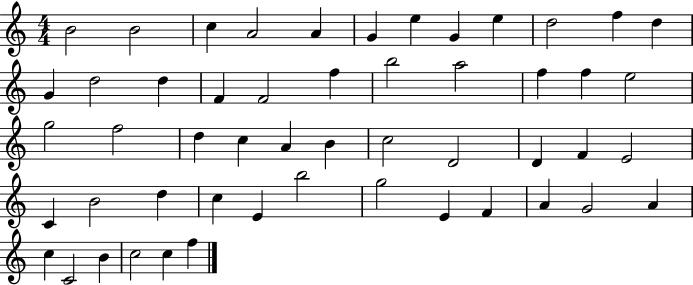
X:1
T:
M:4/4
L:1/8
K:C
B4 B4 | c2 A4 A2 | G2 e2 G2 e2 | d4 f2 d2 |
G2 d4 d2 | F2 F4 f2 | b4 a4 | f2 f2 e4 |
g4 f4 | d2 c2 A2 B2 | c4 D4 | D2 F2 E4 |
C2 B4 d2 | c2 E2 b4 | g4 E2 F2 | A2 G4 A2 |
c2 C4 B2 | c4 c2 f2 |]